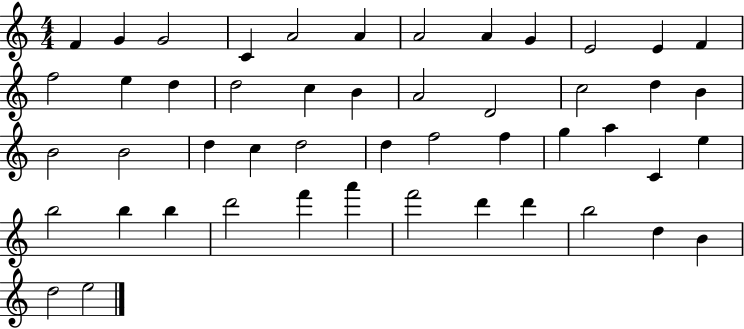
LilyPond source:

{
  \clef treble
  \numericTimeSignature
  \time 4/4
  \key c \major
  f'4 g'4 g'2 | c'4 a'2 a'4 | a'2 a'4 g'4 | e'2 e'4 f'4 | \break f''2 e''4 d''4 | d''2 c''4 b'4 | a'2 d'2 | c''2 d''4 b'4 | \break b'2 b'2 | d''4 c''4 d''2 | d''4 f''2 f''4 | g''4 a''4 c'4 e''4 | \break b''2 b''4 b''4 | d'''2 f'''4 a'''4 | f'''2 d'''4 d'''4 | b''2 d''4 b'4 | \break d''2 e''2 | \bar "|."
}